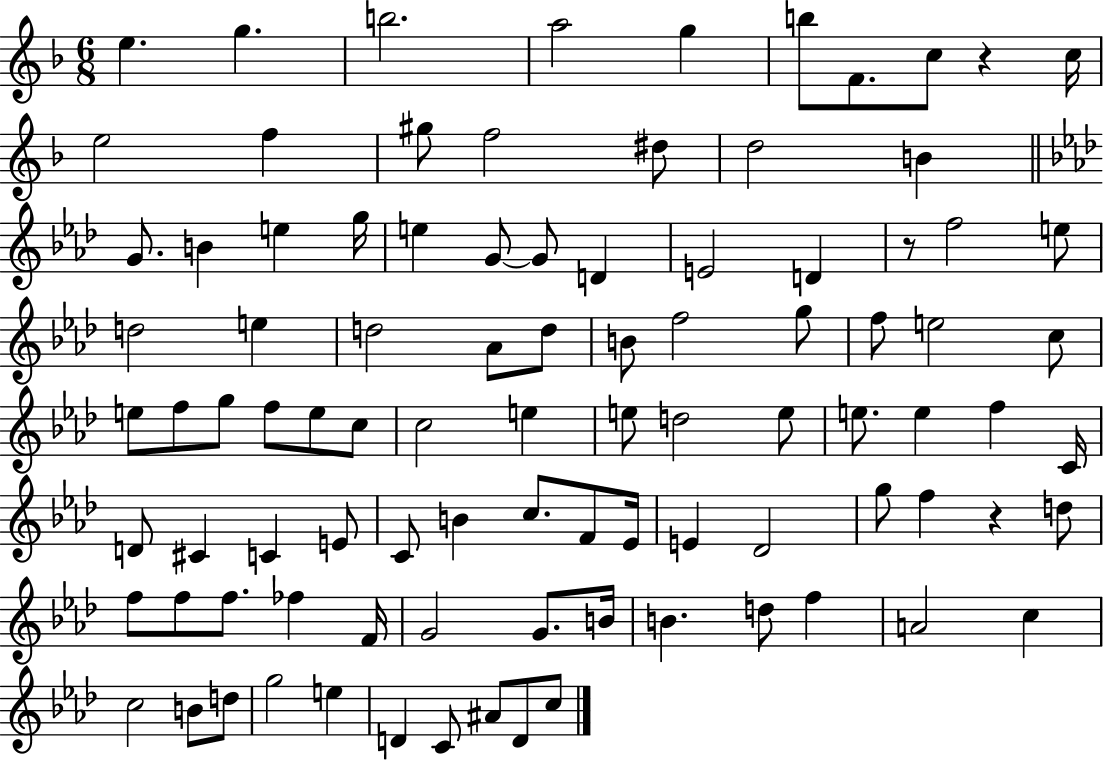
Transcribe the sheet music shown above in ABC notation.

X:1
T:
M:6/8
L:1/8
K:F
e3 g3 | =b6 | a4 g2 | =b F3/2 c z2 c/2 |
e4 f2 | ^g f4 ^d | d4 =B2 ||
K:Fm
G3/2 =B2 =e2 g/2 | =e2 G- G =D2 | =E4 =D2 | z f4 =e |
=d4 =e2 | =d4 A =d | =B f4 g | f =e4 c |
=e f g f =e c | c4 =e2 | =e =d4 =e | =e3/2 =e2 f2 C/2 |
=D ^C2 =C2 =E | C =B2 c3/2 F E/2 | =E2 D4 | g f2 z2 =d |
f f f3/2 _f2 =F/2 | G4 G3/2 =B/2 | =B3 =d f2 | =A4 c2 |
c4 =B =d | g4 =e2 | =D2 C ^A =D c |]